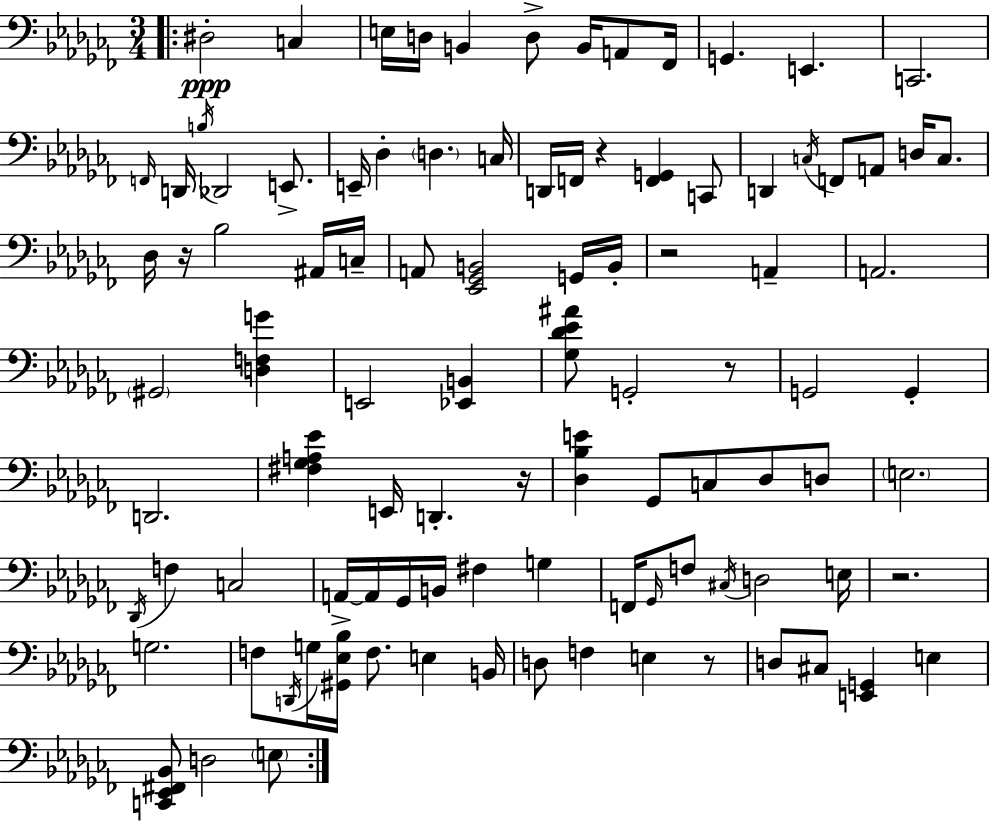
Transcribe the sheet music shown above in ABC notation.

X:1
T:
M:3/4
L:1/8
K:Abm clef=bass
|: !ppp!.^D,4 =C,2 | =E,/2 =D,/2 =B,,2 !accent!=D, =B,,/2 =A,, F,,/2 | =G,,3 =E,,3 | =C,,6 |
{=F,,/2} =D,,/2 {/=B,/2} _D,,4 !accent!=E,,3/2 | !tenuto!=E,,/2 .D,2 =D,3 =C,/2 | =D,,/2 =F,,/2 z2 [=F,,=G,,]2 =C,, | =D,,2 {/=C,/2} =F,, =A,, =D,/2 =C,3/2 |
D,/2 z/2 B,4 ^A,,/2 !tenuto!=C,/2 | =A,, [E,,G,,=B,,]4 =G,,/2 .=B,,/2 | z4 !tenuto!=A,,2 | =A,,6 |
^G,,4 [=D,=F,=G]2 | =E,,4 [_E,,=B,,]2 | [G,DE^A] .=G,,4 z | =G,,4 .=G,,2 |
=D,,6 | [^F,G,=A,E]2 =E,,/2 .=D,,3 z/2 | [D,B,=E]2 G,, =C, D, =D, | =E,6 |
{/D,,/2} =F,2 =C,4 | !accent!=A,,/2- =A,,/2 G,,/2 =B,,/2 ^F,2 =G,2 | =F,,/2 {G,,/2} =F, {/^C,/2} =D,4 =E,/2 | z6 |
=G,6 | =F, {/=D,,/2} =G,/2 [^G,,E,B,]/2 =F,3/2 =E,2 =B,,/2 | =D, =F,2 =E,2 z | =D, ^C, [=E,,=G,,]2 =E,2 |
[=C,,E,,^F,,B,,] =D,4 =E, :|